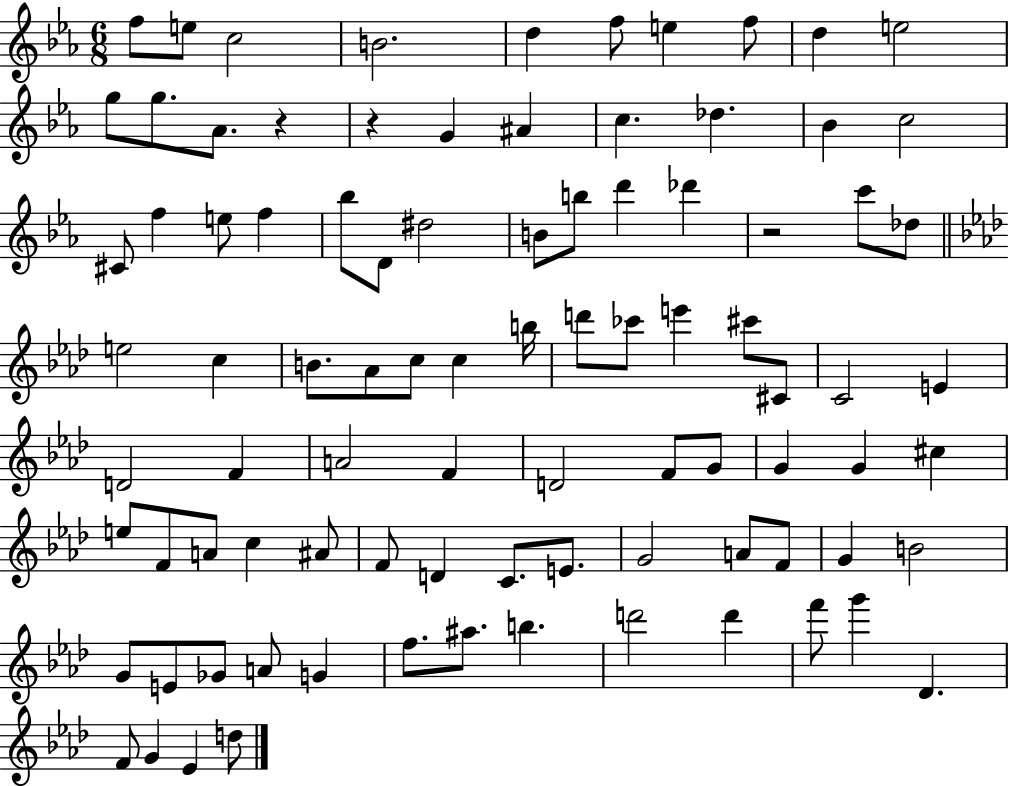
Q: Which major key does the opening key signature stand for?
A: Eb major